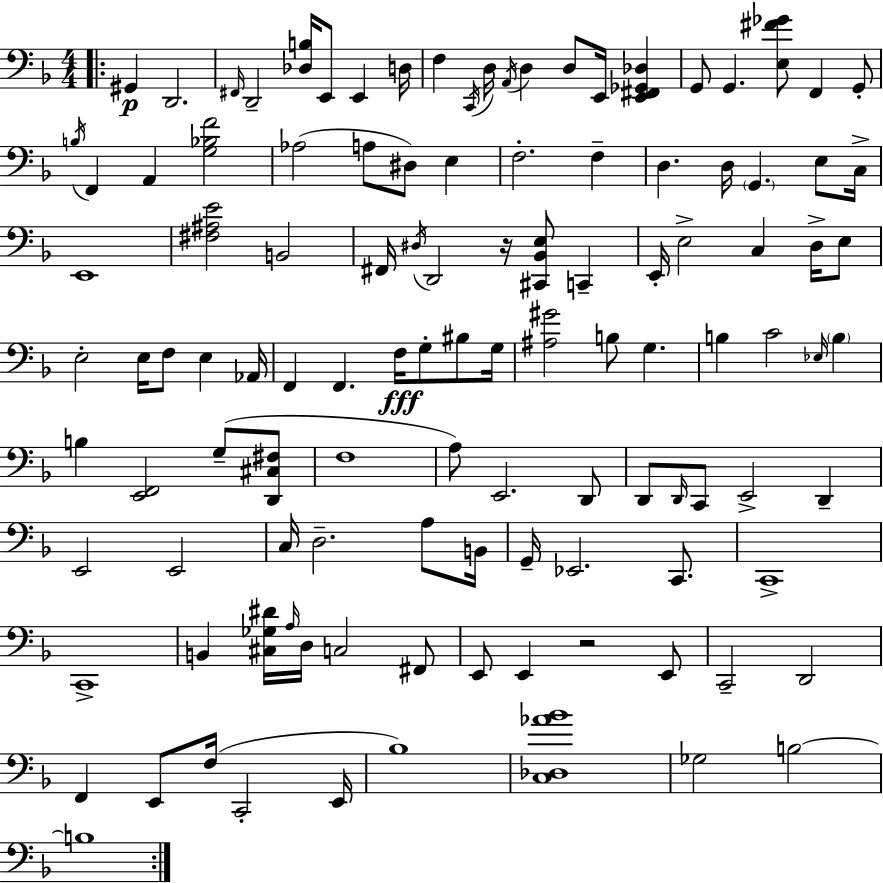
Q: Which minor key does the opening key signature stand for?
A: D minor